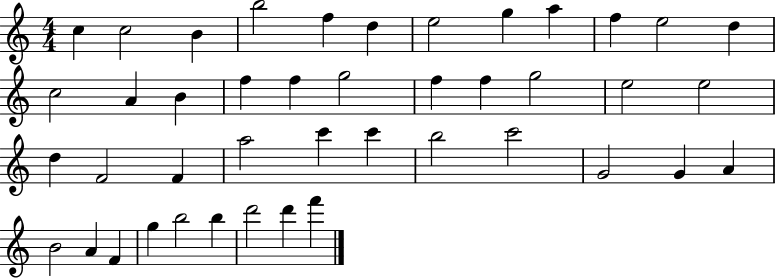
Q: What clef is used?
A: treble